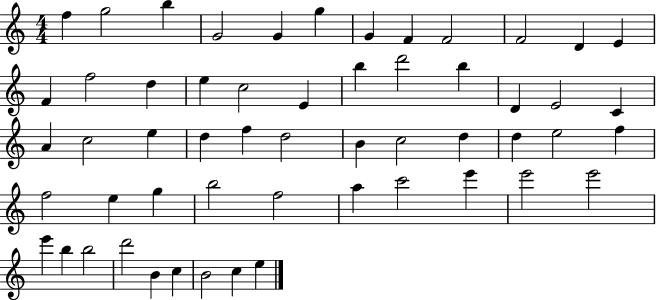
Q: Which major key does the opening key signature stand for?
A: C major